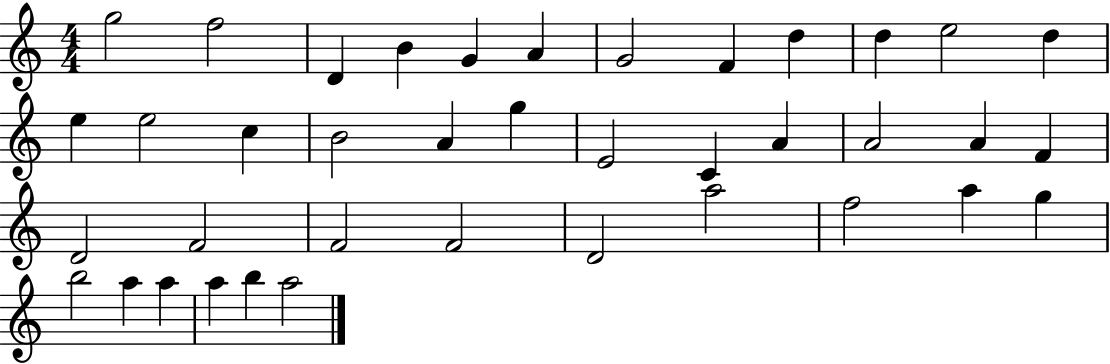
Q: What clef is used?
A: treble